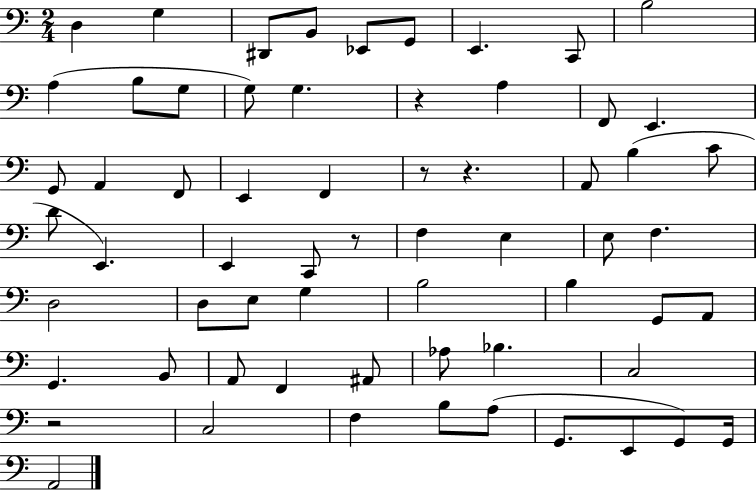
{
  \clef bass
  \numericTimeSignature
  \time 2/4
  \key c \major
  d4 g4 | dis,8 b,8 ees,8 g,8 | e,4. c,8 | b2 | \break a4( b8 g8 | g8) g4. | r4 a4 | f,8 e,4. | \break g,8 a,4 f,8 | e,4 f,4 | r8 r4. | a,8 b4( c'8 | \break d'8 e,4.) | e,4 c,8 r8 | f4 e4 | e8 f4. | \break d2 | d8 e8 g4 | b2 | b4 g,8 a,8 | \break g,4. b,8 | a,8 f,4 ais,8 | aes8 bes4. | c2 | \break r2 | c2 | f4 b8 a8( | g,8. e,8 g,8) g,16 | \break a,2 | \bar "|."
}